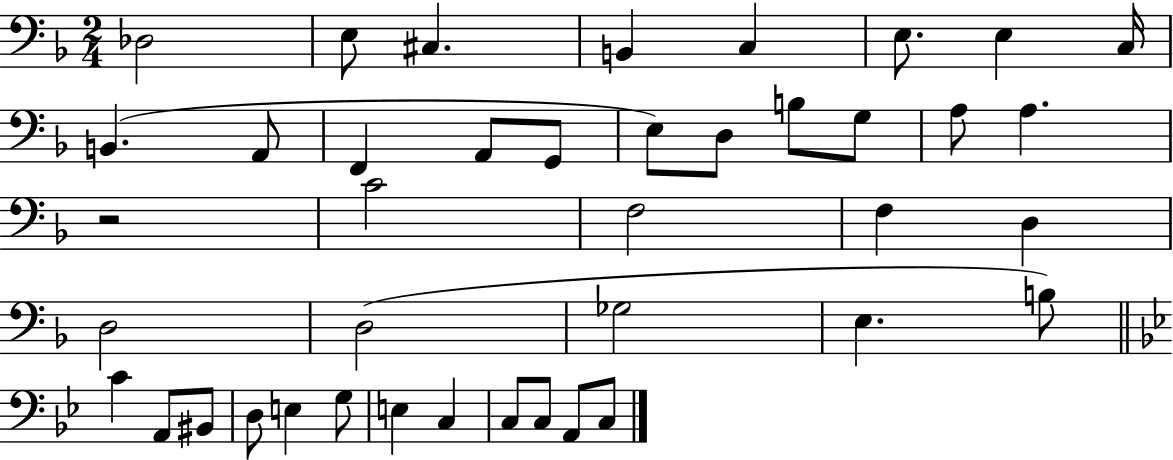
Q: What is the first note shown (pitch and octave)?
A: Db3